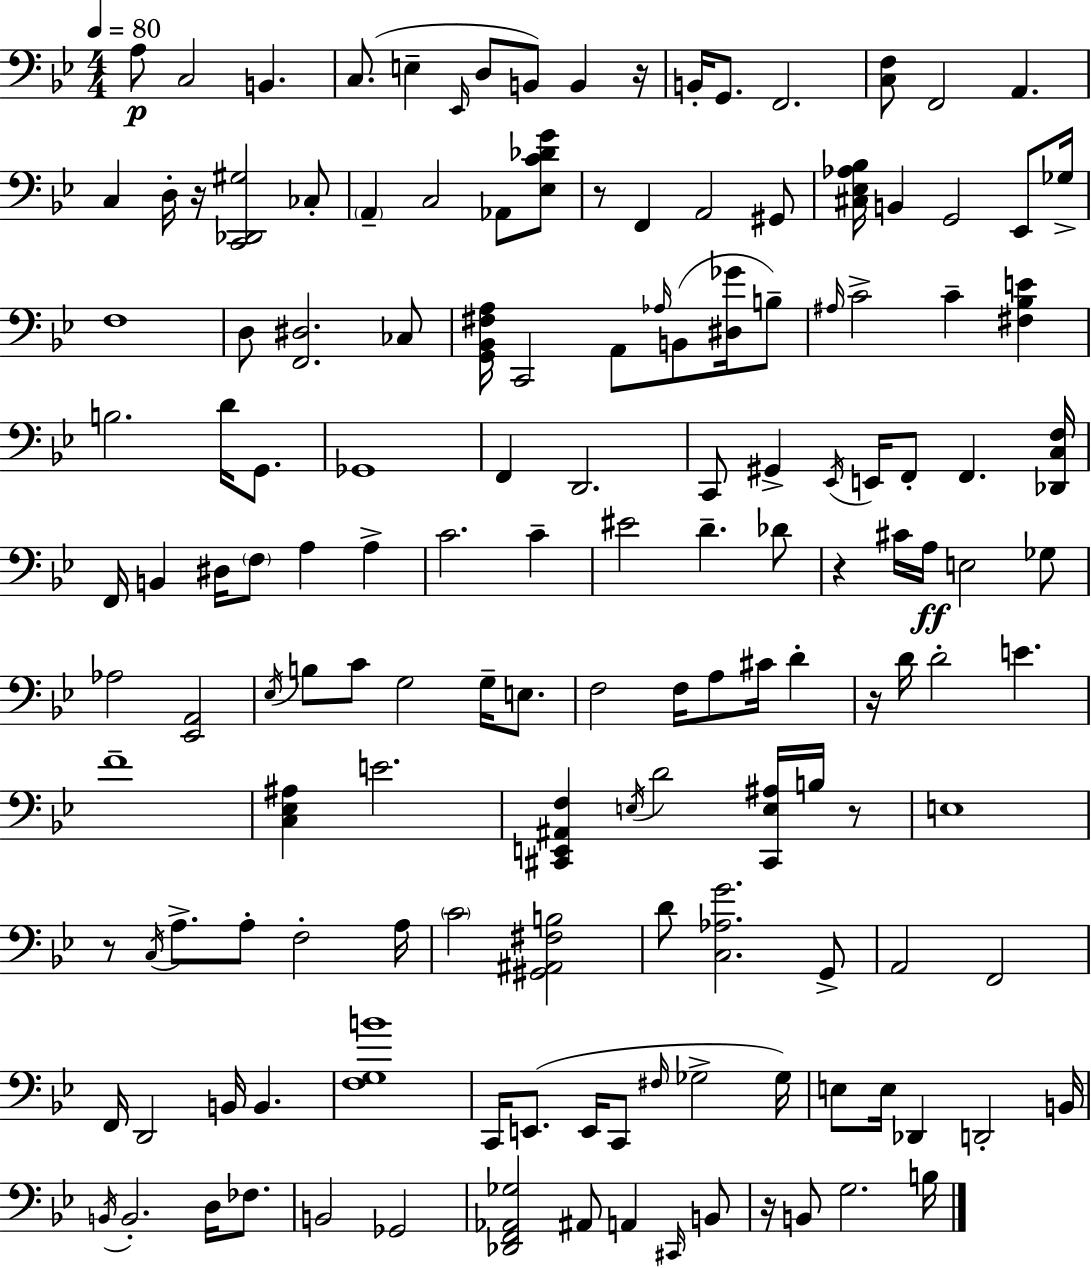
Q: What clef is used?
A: bass